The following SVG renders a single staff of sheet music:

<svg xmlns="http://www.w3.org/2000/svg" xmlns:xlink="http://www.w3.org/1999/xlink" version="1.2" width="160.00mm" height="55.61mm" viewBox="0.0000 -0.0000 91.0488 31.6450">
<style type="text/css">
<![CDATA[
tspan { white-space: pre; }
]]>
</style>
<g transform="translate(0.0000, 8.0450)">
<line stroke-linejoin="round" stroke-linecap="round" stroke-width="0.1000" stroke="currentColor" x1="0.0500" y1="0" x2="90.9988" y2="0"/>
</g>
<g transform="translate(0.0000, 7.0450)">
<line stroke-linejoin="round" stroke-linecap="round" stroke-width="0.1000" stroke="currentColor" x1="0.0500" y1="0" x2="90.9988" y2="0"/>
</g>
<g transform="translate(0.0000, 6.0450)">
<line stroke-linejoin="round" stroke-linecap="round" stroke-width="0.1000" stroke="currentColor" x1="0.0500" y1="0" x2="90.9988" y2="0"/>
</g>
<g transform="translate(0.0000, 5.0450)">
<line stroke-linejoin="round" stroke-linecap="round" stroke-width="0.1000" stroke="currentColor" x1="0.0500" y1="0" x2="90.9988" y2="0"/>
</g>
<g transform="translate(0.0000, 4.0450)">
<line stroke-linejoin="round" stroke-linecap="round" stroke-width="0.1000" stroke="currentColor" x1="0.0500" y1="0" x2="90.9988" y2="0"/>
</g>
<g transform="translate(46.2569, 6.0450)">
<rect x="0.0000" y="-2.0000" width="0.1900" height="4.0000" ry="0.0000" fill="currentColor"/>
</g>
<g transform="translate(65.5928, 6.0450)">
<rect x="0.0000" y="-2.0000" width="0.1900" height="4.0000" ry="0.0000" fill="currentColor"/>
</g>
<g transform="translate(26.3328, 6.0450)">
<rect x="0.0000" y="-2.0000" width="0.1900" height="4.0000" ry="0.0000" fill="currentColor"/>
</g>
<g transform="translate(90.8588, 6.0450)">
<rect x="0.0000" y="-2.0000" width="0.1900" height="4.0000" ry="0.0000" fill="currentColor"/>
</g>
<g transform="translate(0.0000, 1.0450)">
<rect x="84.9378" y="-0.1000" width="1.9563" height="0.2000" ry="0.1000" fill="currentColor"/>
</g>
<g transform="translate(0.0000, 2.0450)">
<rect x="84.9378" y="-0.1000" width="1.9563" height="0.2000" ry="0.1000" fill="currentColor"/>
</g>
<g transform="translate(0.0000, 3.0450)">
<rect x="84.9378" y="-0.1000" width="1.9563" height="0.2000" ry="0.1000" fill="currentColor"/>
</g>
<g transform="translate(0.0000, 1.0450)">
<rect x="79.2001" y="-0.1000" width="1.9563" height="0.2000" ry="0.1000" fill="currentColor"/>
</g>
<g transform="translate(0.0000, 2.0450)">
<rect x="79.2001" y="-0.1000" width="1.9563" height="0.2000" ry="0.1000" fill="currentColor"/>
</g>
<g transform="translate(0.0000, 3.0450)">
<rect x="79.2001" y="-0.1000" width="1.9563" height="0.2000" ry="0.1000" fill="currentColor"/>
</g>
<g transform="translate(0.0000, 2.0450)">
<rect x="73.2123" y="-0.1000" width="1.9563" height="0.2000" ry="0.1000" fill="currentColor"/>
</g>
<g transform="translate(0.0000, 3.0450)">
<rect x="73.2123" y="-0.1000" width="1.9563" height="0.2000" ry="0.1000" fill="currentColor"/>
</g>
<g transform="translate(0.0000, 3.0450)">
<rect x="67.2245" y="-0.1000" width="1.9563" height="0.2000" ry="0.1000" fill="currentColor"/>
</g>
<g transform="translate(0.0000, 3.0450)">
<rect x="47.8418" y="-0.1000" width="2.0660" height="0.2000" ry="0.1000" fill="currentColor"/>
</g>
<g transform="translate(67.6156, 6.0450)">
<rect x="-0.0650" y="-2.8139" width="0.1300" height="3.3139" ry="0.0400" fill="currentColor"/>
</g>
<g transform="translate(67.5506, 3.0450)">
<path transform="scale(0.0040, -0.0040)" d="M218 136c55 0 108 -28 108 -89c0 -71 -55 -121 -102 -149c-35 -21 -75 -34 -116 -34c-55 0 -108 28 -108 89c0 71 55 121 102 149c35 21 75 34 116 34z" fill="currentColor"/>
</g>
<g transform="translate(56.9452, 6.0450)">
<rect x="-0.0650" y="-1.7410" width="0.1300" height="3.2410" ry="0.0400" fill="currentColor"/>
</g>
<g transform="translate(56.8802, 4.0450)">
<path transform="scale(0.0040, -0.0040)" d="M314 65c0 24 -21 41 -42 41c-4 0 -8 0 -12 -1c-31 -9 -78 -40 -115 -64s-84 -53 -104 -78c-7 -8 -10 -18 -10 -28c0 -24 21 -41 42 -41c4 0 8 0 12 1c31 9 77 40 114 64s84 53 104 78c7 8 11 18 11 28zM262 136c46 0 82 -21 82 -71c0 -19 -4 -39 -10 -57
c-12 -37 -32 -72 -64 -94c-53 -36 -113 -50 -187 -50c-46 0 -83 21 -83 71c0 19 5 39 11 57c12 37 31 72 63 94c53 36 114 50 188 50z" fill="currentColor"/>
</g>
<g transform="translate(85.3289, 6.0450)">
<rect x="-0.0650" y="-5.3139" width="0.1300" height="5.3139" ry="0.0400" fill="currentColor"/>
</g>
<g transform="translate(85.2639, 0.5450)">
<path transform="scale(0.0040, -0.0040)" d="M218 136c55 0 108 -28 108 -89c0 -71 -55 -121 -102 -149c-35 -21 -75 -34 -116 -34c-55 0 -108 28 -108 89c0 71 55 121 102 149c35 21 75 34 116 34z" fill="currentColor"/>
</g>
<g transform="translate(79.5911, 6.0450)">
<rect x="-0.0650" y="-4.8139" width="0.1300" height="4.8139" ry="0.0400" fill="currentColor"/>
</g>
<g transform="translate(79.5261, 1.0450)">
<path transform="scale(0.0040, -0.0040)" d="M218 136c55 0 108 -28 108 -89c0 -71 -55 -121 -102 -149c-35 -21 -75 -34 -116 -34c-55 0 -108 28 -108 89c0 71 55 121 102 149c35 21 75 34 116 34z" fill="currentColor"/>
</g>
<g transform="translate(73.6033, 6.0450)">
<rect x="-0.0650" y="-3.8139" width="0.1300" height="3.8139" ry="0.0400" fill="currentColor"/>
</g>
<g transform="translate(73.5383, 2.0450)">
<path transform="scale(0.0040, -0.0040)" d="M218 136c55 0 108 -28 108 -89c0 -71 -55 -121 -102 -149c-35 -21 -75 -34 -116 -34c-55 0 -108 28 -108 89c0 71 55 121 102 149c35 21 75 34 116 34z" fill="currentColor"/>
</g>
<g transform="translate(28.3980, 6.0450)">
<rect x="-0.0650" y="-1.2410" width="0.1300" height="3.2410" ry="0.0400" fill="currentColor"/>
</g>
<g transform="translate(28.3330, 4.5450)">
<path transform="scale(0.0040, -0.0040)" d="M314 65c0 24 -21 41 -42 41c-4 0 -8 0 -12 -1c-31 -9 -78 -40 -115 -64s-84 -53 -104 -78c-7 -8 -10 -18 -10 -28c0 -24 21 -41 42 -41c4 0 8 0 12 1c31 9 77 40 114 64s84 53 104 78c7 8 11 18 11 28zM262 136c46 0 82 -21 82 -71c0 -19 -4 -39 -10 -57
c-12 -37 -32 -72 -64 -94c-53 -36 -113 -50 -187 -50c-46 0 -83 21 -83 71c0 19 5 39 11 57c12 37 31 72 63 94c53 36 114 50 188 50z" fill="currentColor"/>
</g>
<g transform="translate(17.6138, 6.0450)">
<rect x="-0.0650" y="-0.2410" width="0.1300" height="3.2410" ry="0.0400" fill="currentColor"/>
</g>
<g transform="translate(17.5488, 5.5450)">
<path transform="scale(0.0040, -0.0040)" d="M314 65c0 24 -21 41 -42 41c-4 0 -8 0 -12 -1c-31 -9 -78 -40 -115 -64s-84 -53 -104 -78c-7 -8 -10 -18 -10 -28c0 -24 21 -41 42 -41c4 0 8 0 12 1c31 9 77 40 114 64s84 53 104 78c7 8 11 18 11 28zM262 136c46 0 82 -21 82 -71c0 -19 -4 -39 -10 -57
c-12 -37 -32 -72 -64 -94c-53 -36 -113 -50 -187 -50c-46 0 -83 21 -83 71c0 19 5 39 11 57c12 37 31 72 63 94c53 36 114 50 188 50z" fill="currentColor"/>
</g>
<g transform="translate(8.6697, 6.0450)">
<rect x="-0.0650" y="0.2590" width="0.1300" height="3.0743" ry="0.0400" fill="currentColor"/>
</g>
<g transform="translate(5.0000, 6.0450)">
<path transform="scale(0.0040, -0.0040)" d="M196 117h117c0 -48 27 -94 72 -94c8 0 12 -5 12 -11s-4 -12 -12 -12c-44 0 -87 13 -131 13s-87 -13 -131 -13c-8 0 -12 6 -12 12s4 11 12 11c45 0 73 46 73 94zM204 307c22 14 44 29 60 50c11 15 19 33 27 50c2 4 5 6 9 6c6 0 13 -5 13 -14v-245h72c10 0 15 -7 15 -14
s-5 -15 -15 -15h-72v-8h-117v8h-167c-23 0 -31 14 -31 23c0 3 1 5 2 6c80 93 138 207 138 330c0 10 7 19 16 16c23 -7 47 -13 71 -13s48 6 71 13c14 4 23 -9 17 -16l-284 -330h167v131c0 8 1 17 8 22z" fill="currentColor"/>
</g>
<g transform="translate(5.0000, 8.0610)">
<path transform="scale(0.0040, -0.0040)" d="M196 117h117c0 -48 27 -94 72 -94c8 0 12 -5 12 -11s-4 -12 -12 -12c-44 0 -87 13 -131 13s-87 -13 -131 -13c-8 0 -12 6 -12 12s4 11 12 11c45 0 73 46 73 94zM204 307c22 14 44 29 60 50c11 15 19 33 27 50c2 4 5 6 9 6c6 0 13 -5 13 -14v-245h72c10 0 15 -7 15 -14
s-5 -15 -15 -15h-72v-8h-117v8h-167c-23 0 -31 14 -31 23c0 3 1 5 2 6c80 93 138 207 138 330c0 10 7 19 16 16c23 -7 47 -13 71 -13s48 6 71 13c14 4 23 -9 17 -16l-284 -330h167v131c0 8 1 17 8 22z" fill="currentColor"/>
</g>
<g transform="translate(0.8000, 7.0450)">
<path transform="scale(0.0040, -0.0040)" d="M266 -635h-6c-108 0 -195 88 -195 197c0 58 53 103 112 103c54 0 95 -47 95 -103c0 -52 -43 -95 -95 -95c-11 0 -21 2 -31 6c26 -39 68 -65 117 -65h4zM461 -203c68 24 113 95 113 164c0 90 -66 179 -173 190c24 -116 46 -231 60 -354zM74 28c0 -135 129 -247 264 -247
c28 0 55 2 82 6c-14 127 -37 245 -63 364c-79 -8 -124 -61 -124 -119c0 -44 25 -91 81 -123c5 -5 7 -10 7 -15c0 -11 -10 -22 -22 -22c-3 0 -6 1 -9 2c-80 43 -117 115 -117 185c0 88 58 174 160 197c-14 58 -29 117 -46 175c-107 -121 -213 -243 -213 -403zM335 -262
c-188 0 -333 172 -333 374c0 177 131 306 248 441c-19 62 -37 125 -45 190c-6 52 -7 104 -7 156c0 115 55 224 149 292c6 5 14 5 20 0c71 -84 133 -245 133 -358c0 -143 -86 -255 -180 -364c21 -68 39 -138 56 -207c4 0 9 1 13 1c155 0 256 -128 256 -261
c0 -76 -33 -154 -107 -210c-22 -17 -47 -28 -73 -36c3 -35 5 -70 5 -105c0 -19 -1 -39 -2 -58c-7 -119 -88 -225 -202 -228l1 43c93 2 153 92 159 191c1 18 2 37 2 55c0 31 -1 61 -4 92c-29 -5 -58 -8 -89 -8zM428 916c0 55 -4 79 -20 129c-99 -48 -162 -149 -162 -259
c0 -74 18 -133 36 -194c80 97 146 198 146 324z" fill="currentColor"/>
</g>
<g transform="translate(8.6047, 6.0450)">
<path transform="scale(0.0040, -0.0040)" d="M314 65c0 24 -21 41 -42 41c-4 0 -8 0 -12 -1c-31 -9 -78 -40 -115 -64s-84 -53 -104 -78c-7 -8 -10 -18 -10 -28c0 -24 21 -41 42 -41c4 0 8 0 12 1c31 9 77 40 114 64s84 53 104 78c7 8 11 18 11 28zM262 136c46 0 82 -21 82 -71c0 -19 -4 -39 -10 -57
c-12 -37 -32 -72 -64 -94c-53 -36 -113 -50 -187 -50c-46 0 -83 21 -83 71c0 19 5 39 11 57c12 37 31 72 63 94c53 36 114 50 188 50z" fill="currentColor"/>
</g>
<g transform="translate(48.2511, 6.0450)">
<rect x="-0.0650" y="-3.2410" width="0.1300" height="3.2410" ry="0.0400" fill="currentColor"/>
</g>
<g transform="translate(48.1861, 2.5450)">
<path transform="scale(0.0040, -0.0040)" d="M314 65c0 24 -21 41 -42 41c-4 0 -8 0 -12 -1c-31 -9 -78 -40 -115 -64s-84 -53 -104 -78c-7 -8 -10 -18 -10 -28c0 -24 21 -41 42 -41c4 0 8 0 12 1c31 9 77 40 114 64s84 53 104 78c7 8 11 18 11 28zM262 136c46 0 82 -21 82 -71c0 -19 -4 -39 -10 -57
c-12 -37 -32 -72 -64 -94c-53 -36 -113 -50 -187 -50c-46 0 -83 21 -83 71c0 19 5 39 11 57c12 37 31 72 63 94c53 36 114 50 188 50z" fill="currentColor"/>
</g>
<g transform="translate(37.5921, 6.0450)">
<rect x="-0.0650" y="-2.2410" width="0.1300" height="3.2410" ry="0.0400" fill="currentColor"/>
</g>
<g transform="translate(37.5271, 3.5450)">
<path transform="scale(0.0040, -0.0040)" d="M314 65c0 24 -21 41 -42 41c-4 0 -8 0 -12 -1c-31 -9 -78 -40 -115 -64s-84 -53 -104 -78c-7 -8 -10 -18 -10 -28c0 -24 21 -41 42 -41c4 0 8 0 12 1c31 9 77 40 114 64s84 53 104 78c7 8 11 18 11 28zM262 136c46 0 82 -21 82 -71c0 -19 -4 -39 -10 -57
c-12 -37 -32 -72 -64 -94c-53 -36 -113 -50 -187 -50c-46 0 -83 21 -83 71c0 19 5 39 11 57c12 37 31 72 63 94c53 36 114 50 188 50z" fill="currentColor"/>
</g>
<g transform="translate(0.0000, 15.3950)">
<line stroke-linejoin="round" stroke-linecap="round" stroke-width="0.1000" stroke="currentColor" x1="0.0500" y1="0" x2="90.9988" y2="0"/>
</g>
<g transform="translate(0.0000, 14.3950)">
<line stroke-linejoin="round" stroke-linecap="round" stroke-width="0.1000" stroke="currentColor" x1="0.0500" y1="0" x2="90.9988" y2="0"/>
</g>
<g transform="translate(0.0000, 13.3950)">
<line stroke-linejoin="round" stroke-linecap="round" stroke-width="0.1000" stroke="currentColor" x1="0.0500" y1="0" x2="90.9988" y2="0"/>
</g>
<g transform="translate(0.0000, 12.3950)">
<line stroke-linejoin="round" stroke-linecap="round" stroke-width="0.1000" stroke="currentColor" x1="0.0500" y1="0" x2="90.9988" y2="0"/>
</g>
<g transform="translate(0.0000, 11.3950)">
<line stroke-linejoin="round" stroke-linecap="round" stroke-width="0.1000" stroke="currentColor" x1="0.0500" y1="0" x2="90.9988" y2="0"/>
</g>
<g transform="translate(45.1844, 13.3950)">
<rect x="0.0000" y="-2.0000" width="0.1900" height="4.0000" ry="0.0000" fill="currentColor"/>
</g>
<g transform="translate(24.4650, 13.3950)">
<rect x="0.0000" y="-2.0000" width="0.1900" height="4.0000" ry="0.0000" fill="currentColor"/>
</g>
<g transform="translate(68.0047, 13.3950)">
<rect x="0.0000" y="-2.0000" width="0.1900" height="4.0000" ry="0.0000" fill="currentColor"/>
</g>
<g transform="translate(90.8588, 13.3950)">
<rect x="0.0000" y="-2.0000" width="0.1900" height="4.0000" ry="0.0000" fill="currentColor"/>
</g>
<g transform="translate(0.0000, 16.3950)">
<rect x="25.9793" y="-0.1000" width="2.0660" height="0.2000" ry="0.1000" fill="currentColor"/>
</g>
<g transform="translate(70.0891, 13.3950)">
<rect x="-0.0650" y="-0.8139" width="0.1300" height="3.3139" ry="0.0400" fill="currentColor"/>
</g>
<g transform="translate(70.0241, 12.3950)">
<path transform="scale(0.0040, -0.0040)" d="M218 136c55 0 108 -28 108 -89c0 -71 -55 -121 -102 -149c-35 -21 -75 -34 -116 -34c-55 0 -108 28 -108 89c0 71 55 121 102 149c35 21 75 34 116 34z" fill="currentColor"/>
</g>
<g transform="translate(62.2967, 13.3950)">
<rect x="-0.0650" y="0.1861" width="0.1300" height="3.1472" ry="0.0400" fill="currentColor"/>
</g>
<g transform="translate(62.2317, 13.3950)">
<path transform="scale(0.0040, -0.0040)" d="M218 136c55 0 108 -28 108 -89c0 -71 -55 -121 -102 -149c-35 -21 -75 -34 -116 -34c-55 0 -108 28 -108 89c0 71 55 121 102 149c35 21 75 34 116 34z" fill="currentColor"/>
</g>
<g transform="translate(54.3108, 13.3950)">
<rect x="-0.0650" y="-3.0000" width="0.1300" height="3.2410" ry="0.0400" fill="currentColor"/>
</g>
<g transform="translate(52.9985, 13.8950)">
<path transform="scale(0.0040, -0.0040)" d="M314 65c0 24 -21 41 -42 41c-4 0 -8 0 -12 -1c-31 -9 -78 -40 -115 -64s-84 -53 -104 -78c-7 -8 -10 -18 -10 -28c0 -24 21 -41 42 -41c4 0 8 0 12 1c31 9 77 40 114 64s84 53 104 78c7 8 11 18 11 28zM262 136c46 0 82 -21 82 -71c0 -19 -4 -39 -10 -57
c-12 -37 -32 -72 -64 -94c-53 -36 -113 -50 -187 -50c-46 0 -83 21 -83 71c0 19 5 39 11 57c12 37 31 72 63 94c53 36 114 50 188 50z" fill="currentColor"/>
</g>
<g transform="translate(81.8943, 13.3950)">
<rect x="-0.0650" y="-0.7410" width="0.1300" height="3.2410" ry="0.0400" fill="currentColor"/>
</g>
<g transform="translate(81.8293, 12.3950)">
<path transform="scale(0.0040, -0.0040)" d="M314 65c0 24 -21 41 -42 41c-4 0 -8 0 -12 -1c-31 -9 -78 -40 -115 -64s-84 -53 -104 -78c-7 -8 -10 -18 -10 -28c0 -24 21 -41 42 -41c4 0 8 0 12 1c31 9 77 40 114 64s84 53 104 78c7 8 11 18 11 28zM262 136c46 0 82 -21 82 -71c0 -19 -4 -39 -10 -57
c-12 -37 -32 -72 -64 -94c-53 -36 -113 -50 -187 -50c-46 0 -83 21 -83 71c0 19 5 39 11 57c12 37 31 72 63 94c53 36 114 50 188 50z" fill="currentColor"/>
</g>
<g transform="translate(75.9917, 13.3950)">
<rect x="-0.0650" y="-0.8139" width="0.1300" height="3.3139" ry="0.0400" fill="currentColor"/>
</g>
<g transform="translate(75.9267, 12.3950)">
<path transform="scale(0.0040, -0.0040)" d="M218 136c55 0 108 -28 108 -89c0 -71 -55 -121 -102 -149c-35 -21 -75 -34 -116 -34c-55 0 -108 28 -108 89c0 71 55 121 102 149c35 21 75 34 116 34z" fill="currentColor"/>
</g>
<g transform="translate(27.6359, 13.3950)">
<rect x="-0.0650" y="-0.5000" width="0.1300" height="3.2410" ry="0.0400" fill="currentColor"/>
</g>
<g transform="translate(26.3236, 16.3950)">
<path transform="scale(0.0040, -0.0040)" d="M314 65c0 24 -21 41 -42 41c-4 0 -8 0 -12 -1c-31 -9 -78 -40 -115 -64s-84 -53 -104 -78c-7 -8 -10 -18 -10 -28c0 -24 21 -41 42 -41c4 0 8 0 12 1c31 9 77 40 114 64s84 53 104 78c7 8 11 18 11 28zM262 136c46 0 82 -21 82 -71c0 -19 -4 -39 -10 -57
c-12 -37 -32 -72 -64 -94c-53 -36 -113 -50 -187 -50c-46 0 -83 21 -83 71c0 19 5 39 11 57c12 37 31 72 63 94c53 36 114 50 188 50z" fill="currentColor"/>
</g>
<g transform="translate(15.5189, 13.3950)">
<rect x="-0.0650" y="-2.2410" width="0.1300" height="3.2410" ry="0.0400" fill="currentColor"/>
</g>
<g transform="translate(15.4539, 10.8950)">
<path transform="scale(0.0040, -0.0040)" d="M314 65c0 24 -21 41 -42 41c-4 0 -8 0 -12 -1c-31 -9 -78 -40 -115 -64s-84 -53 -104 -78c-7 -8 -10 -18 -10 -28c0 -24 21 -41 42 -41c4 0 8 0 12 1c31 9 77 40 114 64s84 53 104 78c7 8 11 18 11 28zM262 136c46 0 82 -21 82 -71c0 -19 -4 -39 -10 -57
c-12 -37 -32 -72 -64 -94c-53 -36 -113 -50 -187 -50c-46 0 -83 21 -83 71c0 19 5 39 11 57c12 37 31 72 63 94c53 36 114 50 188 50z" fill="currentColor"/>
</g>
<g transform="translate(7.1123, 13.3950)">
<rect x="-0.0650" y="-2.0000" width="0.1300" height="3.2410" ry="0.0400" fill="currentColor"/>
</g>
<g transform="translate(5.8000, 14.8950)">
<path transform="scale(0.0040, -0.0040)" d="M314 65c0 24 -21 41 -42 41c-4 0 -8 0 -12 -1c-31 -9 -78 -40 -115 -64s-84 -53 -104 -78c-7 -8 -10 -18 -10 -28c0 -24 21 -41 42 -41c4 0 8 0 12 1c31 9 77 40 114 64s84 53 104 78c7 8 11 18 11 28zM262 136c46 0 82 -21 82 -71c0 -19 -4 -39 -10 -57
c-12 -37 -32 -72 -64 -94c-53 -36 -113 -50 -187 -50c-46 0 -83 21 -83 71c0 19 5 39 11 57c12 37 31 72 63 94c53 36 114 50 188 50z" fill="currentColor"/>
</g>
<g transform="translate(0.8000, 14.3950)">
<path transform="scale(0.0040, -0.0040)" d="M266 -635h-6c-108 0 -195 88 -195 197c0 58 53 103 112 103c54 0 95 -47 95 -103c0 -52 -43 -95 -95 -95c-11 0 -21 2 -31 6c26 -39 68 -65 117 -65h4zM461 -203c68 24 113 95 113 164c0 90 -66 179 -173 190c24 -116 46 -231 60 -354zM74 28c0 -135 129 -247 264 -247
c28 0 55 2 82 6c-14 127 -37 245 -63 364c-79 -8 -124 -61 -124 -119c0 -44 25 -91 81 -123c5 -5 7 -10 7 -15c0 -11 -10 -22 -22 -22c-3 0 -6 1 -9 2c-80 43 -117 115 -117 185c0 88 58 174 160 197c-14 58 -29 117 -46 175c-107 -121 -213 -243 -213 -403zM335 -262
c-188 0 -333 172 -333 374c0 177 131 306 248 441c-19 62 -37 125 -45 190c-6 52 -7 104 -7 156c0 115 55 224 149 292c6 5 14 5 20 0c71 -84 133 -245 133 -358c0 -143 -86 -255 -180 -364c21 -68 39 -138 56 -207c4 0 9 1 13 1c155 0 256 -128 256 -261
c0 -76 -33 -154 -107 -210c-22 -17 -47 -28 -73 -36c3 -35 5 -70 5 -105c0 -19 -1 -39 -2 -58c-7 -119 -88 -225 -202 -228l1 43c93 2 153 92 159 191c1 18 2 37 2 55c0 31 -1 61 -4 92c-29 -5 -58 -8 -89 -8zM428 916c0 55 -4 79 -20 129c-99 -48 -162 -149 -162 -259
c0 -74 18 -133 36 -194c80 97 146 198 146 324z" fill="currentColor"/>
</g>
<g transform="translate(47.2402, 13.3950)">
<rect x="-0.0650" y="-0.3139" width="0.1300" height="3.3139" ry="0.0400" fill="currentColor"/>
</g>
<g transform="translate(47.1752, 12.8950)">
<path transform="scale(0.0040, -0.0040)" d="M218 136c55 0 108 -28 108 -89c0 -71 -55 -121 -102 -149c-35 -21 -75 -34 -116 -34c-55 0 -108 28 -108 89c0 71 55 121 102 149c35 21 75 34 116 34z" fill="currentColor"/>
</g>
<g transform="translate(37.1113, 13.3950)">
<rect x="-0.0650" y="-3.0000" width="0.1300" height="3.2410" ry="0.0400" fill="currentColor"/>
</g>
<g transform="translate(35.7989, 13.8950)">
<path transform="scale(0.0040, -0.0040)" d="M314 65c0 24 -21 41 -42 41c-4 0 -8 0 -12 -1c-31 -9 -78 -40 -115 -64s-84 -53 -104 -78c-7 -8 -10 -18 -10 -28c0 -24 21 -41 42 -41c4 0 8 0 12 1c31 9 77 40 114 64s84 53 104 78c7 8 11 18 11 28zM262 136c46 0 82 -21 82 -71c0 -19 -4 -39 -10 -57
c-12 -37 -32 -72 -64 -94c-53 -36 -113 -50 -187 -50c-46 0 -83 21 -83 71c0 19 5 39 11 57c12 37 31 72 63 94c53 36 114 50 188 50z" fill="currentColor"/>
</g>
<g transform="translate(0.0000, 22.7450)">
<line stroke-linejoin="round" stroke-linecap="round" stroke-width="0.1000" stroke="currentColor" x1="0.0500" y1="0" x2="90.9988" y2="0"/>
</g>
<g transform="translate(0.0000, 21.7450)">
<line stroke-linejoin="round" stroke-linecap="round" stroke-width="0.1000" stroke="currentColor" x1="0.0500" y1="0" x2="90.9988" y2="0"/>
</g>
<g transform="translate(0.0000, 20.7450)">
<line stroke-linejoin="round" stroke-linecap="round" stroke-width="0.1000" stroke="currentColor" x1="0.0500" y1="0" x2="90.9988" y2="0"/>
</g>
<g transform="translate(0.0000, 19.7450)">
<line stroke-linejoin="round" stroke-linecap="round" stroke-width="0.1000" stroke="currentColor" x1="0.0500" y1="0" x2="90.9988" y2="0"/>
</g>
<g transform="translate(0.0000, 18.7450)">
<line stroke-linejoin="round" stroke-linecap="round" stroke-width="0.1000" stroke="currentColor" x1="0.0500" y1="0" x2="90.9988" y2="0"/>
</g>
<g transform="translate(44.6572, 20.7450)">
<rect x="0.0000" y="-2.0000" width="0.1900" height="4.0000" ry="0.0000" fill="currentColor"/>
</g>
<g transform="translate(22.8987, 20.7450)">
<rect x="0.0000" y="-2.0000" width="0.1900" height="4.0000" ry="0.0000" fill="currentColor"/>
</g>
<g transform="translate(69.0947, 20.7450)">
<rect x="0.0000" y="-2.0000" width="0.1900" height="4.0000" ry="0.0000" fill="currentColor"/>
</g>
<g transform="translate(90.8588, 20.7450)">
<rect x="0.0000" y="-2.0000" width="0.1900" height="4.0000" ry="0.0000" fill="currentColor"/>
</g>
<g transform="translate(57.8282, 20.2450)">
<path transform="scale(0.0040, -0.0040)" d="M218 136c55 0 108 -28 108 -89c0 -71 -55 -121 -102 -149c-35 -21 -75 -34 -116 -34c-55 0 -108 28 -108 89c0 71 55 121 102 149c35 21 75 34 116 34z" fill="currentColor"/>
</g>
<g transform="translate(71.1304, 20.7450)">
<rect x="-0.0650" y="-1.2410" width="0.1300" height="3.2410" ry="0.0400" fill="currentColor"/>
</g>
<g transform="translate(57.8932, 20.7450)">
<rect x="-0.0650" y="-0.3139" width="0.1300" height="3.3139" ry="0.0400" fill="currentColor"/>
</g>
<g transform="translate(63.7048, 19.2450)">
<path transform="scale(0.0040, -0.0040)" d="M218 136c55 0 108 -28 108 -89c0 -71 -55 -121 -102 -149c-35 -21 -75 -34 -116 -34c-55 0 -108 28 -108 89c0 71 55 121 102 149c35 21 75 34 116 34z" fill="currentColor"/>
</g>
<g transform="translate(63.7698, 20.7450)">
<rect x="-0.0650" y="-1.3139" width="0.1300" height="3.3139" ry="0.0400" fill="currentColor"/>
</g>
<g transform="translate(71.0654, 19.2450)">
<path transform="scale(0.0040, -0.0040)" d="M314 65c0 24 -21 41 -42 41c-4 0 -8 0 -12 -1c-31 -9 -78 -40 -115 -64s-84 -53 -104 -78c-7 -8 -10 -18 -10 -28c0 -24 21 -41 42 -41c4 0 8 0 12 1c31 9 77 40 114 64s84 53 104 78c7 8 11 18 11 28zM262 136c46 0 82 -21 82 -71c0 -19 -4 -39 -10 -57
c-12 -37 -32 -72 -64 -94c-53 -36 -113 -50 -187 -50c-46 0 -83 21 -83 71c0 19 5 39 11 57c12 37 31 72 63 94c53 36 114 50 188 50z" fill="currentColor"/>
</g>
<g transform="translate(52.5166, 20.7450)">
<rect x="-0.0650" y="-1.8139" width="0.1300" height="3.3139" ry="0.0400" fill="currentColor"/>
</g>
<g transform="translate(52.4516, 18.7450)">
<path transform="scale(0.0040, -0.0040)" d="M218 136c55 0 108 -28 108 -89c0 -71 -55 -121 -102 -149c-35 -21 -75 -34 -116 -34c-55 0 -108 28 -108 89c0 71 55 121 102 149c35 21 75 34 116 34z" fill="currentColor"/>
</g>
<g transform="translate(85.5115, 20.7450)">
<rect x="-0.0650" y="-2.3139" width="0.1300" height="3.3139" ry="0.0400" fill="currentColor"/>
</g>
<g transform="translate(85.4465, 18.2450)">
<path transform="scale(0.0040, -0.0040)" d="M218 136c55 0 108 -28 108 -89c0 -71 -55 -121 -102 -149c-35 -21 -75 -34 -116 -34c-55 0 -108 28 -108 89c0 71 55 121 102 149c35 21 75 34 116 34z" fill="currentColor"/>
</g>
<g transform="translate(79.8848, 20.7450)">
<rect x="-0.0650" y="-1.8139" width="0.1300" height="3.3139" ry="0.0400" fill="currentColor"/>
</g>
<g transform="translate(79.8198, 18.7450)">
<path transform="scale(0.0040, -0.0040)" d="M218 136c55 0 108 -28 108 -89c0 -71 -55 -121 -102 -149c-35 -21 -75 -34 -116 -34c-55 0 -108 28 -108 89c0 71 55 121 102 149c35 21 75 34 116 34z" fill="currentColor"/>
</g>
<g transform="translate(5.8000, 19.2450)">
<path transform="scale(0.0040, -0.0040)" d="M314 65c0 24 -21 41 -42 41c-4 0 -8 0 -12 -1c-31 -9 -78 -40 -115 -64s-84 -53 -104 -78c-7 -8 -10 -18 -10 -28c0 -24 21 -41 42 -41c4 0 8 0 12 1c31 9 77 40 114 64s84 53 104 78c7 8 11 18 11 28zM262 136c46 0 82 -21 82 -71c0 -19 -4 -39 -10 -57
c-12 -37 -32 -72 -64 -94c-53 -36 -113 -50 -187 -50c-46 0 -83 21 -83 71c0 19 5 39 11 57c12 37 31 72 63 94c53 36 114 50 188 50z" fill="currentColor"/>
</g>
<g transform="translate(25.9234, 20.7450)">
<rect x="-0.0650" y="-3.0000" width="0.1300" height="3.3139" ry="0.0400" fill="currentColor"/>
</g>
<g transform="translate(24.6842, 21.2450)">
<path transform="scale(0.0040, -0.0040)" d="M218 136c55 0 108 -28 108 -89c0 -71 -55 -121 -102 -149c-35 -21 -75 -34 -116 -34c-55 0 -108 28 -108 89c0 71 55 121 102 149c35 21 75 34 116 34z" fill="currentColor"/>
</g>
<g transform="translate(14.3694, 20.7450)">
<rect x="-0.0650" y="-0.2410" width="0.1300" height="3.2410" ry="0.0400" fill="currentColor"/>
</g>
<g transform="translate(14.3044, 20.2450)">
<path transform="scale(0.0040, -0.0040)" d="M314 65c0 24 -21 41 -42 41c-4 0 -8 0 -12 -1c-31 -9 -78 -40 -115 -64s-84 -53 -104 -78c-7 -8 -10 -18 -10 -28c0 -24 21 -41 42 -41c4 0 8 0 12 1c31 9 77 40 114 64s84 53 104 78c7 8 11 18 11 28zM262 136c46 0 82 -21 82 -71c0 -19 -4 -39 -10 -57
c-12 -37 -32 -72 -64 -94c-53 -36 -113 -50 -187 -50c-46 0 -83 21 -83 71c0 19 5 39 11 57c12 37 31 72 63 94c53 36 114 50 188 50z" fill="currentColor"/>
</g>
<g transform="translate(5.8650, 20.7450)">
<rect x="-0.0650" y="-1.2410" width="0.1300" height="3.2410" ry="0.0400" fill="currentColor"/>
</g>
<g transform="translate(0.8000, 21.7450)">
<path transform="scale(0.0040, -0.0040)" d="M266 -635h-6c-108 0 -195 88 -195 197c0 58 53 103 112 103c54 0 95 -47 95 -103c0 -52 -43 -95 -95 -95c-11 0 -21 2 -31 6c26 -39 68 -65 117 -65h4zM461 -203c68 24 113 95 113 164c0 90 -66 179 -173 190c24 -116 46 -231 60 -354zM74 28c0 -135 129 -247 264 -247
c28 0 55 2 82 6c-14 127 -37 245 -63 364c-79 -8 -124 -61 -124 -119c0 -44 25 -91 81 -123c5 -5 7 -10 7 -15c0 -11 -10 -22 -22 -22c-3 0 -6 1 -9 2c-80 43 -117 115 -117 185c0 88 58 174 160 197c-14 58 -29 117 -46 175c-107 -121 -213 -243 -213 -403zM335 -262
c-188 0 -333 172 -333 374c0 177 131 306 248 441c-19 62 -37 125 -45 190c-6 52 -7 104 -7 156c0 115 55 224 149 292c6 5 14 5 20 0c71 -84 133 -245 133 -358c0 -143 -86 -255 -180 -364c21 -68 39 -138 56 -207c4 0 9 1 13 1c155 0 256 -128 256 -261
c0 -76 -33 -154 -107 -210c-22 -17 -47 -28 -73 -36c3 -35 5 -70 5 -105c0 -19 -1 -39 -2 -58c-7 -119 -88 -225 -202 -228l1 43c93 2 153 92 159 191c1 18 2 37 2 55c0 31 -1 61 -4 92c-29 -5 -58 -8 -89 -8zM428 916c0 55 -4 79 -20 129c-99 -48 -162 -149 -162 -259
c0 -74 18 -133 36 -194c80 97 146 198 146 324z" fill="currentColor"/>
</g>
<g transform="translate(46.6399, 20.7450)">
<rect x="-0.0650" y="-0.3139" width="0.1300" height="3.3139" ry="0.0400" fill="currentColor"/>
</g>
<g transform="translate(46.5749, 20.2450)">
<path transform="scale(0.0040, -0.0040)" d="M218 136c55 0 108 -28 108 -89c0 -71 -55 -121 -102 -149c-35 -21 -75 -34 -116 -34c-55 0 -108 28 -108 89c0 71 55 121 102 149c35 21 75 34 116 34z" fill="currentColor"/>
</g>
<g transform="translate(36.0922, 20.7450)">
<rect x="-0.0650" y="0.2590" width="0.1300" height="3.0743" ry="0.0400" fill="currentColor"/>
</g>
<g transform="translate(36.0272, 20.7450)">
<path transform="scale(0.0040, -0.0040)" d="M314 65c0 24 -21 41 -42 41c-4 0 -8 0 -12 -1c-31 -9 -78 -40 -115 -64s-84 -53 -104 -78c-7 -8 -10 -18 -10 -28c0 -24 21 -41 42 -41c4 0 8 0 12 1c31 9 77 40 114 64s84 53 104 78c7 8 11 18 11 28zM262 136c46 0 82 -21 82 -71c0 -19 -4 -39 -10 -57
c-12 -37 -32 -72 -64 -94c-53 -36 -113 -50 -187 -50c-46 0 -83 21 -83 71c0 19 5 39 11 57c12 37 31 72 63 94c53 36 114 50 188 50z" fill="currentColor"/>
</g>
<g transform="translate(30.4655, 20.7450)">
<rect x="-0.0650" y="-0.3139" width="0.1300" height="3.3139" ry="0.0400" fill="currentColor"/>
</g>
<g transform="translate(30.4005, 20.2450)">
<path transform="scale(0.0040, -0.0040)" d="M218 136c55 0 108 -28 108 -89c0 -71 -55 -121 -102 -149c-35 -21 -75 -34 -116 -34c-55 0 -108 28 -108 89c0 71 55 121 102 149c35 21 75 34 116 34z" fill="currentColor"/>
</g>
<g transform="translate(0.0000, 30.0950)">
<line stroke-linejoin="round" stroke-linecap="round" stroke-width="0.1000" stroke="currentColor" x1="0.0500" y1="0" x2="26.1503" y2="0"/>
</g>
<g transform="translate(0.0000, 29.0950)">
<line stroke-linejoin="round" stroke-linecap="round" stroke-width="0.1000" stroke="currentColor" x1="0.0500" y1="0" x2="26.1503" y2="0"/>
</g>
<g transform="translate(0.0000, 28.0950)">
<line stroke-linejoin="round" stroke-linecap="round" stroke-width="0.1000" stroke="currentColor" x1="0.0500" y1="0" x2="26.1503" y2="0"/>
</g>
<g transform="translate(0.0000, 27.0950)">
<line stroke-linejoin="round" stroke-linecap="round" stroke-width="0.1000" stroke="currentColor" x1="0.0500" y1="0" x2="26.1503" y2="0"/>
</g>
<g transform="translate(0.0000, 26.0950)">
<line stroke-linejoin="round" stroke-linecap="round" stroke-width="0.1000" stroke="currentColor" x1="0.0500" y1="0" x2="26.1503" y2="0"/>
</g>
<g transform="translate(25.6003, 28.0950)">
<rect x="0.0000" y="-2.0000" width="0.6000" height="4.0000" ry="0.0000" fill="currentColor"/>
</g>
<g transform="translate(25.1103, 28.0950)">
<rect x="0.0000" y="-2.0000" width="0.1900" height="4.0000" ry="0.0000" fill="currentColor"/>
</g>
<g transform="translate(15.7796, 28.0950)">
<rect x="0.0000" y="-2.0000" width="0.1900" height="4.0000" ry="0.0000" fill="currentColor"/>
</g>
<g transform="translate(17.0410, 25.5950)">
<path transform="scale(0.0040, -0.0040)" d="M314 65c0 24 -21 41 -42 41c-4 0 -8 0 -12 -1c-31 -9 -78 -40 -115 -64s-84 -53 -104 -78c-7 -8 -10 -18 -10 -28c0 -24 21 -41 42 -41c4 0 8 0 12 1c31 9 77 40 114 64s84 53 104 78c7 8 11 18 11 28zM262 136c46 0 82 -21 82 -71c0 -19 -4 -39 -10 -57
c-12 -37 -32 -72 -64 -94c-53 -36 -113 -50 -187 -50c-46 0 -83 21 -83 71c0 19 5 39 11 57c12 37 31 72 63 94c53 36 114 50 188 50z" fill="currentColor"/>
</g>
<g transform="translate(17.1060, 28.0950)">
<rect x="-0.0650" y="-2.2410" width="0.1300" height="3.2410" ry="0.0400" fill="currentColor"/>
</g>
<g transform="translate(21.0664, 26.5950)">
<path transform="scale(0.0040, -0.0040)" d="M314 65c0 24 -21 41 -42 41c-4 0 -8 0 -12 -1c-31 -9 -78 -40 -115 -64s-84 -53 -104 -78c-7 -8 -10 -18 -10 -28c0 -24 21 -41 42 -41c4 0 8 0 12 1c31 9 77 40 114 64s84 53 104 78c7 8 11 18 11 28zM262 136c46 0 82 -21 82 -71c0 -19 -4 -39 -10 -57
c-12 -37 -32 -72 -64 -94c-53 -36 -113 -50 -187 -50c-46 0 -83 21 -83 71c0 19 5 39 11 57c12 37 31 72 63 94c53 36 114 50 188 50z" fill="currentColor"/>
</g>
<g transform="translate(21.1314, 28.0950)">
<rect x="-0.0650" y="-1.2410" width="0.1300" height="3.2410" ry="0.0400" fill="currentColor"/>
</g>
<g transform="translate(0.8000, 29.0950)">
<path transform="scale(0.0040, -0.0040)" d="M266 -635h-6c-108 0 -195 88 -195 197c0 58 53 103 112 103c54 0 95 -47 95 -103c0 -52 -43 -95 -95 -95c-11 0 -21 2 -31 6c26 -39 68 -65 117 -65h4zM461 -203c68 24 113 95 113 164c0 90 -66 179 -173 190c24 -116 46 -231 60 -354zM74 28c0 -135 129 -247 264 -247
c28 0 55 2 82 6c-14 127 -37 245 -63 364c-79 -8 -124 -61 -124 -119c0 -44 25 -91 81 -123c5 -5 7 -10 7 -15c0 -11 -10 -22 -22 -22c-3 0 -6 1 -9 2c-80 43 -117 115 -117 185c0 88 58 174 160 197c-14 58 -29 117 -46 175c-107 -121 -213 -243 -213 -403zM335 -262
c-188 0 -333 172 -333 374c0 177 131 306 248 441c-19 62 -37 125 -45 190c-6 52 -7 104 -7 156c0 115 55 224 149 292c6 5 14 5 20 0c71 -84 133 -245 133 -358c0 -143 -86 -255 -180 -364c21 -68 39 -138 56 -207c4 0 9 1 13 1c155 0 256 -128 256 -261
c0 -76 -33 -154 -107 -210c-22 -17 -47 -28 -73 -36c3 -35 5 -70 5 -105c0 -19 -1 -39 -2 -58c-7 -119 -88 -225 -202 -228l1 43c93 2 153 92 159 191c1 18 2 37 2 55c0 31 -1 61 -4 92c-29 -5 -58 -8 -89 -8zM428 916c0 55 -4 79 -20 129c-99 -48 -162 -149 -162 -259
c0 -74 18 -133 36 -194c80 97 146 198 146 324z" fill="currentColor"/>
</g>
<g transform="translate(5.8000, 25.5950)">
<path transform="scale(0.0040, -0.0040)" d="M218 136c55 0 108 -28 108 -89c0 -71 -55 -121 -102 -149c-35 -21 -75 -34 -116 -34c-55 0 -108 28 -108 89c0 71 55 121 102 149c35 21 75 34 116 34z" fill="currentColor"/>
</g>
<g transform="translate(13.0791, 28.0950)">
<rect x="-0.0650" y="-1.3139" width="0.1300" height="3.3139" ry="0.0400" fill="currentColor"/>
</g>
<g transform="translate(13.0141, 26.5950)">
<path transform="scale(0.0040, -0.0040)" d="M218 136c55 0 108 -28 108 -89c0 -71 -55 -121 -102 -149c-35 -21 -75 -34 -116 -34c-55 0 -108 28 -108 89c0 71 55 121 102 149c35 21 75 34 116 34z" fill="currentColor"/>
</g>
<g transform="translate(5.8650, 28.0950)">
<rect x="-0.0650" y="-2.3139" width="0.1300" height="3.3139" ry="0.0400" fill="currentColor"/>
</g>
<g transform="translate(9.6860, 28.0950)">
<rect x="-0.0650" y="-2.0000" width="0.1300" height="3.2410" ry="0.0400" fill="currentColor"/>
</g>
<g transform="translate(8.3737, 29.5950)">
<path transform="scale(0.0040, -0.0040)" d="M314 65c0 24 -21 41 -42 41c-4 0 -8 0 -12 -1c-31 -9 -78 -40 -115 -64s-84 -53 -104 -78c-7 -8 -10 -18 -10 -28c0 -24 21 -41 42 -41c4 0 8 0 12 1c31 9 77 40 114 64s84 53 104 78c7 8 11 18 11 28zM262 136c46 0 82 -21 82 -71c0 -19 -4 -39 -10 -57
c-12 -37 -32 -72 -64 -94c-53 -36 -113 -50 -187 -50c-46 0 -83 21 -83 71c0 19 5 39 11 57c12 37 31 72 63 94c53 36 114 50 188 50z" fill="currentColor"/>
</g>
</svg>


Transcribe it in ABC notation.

X:1
T:
M:4/4
L:1/8
K:C
B4 c4 | e4 g4 | b4 f4 | a2 c'2 e'2 f'2 |
F4 g4 | C4 A4 | c2 A4 B2 | d2 d2 d4 |
e4 c4 | A2 c2 B4 | c2 f2 c2 e2 | e4 f2 g2 |
g2 F4 e2 | g4 e4 |]